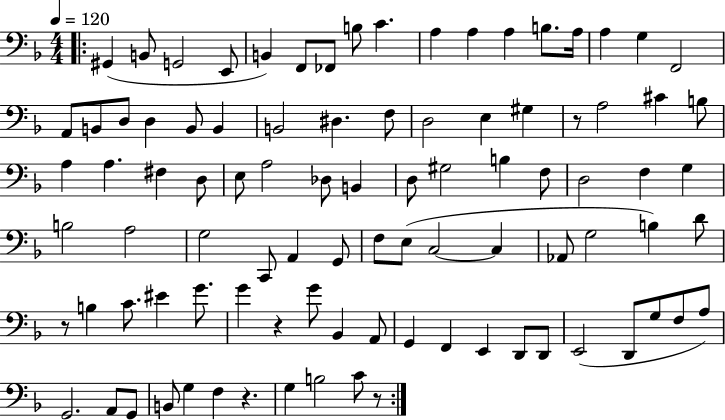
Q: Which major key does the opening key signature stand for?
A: F major